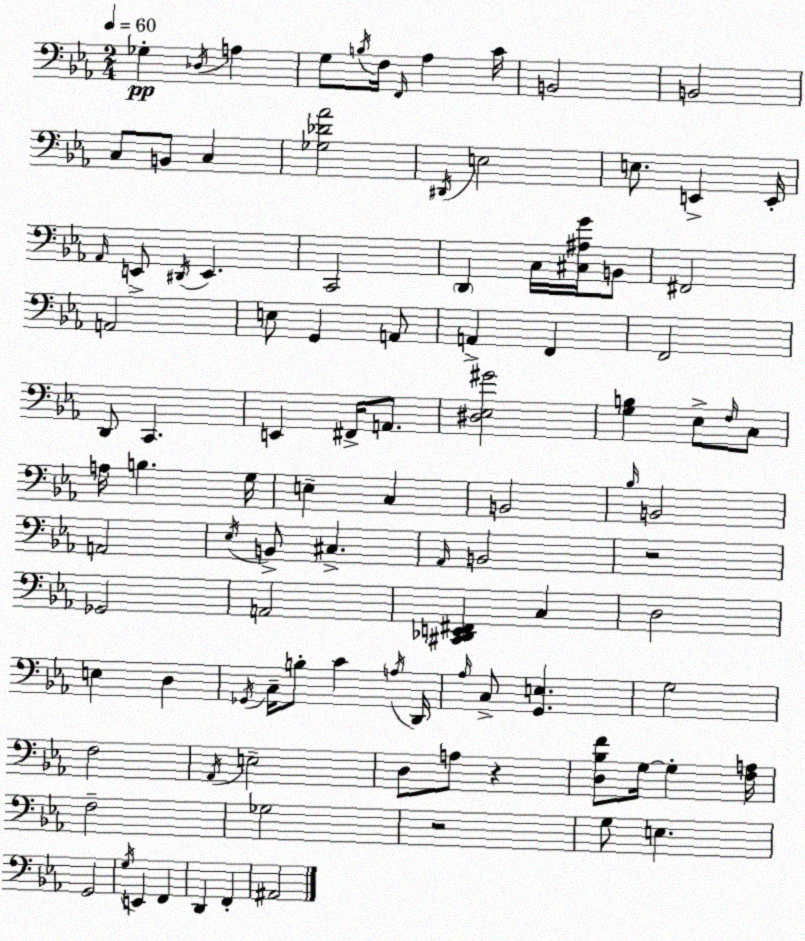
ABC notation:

X:1
T:
M:2/4
L:1/8
Q:1/4=60
K:Cm clef=bass
!pp!._G,2 {/_D,/2} =A,2 | G, {/=B,/2} F,/2 {F,,/2} A,2 C/2 | =B,,4 | =B,,4 |
C, =B,, C,2 | [_G,_DA]4 | {/^D,,/2} =E,4 | =E,3/2 !accent!=E,,2 .=E,,/2 |
{A,,/2} !accent!=E,, {/^D,,/2} =E,,3 | C,,4 | D,,2 C,/2 [^C,^A,G]/2 =B,, | ^F,,4 |
=A,,4 | =E, G,,2 =A,, | !accent!=A,,2 F,,2 | F,,4 |
D,, C,,3 | =E,,2 !accent!^F,,/2 =A,,3/2 | [^D,E,^G]4 | [G,=B,]2 !accent!E, {F,/2} C, |
=A,/2 =B,3 G,/2 | !tenuto!=E,2 C,2 | =B,,4 | {B,/2} =B,,4 |
=A,,4 | {/E,/2} !accent!=B,, !accent!^C,3 | {A,,/2} =B,,4 | z4 |
_G,,4 | =A,,4 | [^C,,_D,,=E,,^F,,]2 =C,2 | D,4 |
=E,2 D,2 | {/_G,,/2} !tenuto!C,/2 .=B, C2 {/=A,/2} D,,/2 | {A,/2} !accent!C, [G,,=E,]3 | G,4 |
F,4 | {/A,,/2} !tenuto!=E,4 | D, =A, z2 | [D,B,F] G,/2- .G,2 [F,=A,]/2 |
!tenuto!F,4 | _G,4 | z4 | G, =E,3 |
G,,4 | {/G,/2} =E,,2 F,,2 | D,,2 .F,,2 | ^A,,4 |]